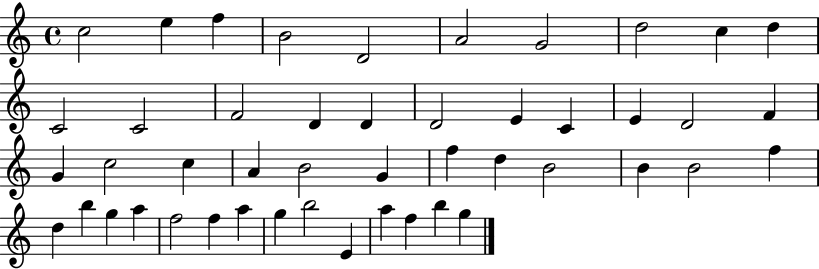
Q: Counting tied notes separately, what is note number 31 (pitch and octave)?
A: B4